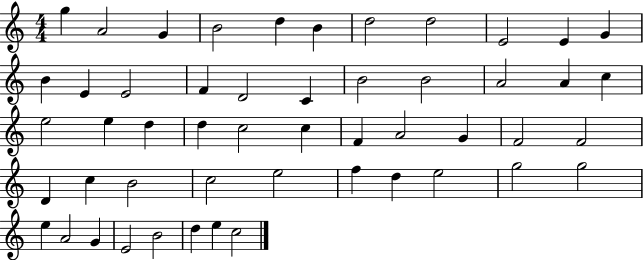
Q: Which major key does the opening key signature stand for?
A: C major